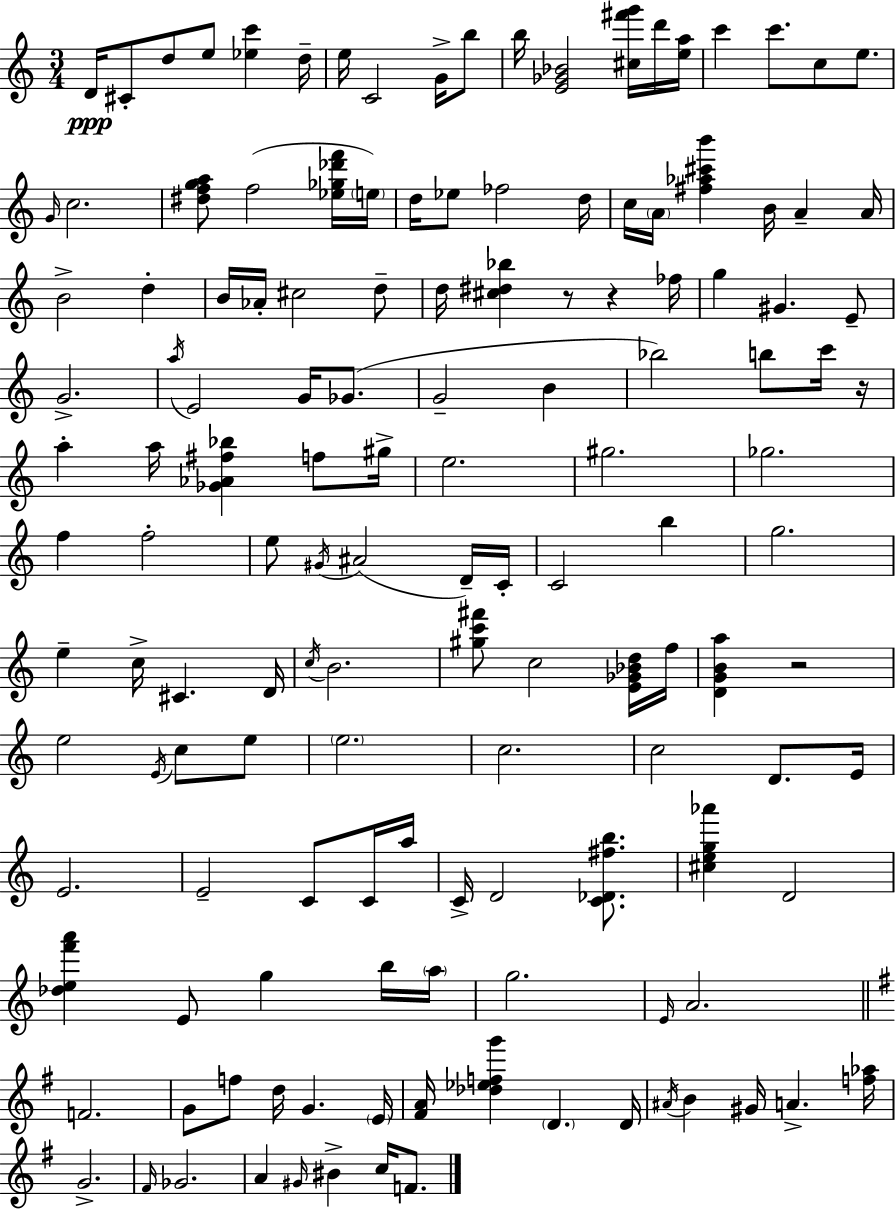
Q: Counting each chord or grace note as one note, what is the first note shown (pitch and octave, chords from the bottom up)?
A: D4